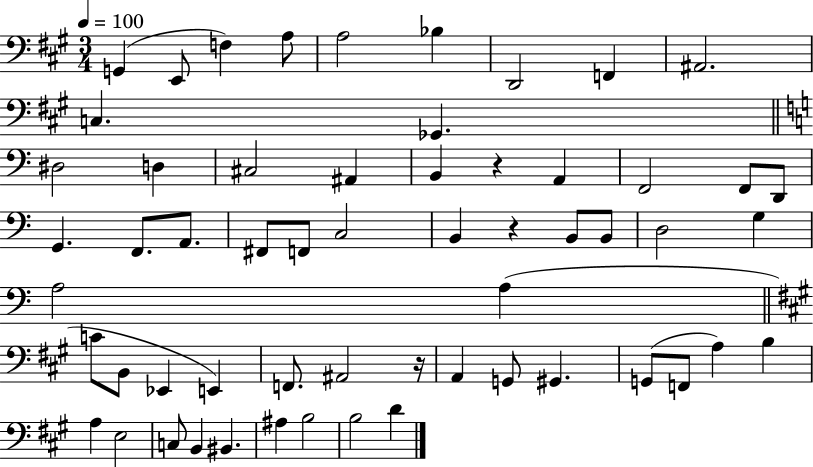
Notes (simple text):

G2/q E2/e F3/q A3/e A3/h Bb3/q D2/h F2/q A#2/h. C3/q. Gb2/q. D#3/h D3/q C#3/h A#2/q B2/q R/q A2/q F2/h F2/e D2/e G2/q. F2/e. A2/e. F#2/e F2/e C3/h B2/q R/q B2/e B2/e D3/h G3/q A3/h A3/q C4/e B2/e Eb2/q E2/q F2/e. A#2/h R/s A2/q G2/e G#2/q. G2/e F2/e A3/q B3/q A3/q E3/h C3/e B2/q B#2/q. A#3/q B3/h B3/h D4/q